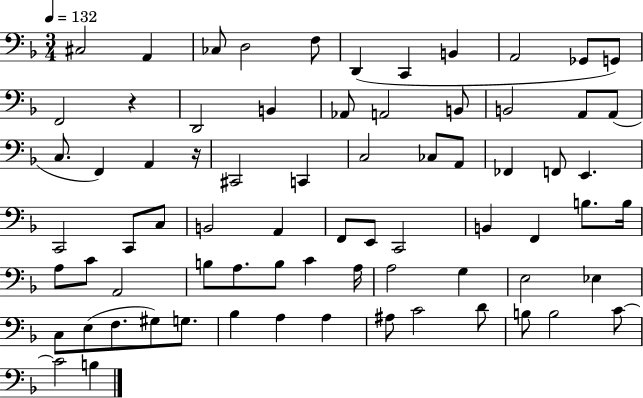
C#3/h A2/q Cb3/e D3/h F3/e D2/q C2/q B2/q A2/h Gb2/e G2/e F2/h R/q D2/h B2/q Ab2/e A2/h B2/e B2/h A2/e A2/e C3/e. F2/q A2/q R/s C#2/h C2/q C3/h Cb3/e A2/e Fb2/q F2/e E2/q. C2/h C2/e C3/e B2/h A2/q F2/e E2/e C2/h B2/q F2/q B3/e. B3/s A3/e C4/e A2/h B3/e A3/e. B3/e C4/q A3/s A3/h G3/q E3/h Eb3/q C3/e E3/e F3/e. G#3/e G3/e. Bb3/q A3/q A3/q A#3/e C4/h D4/e B3/e B3/h C4/e C4/h B3/q